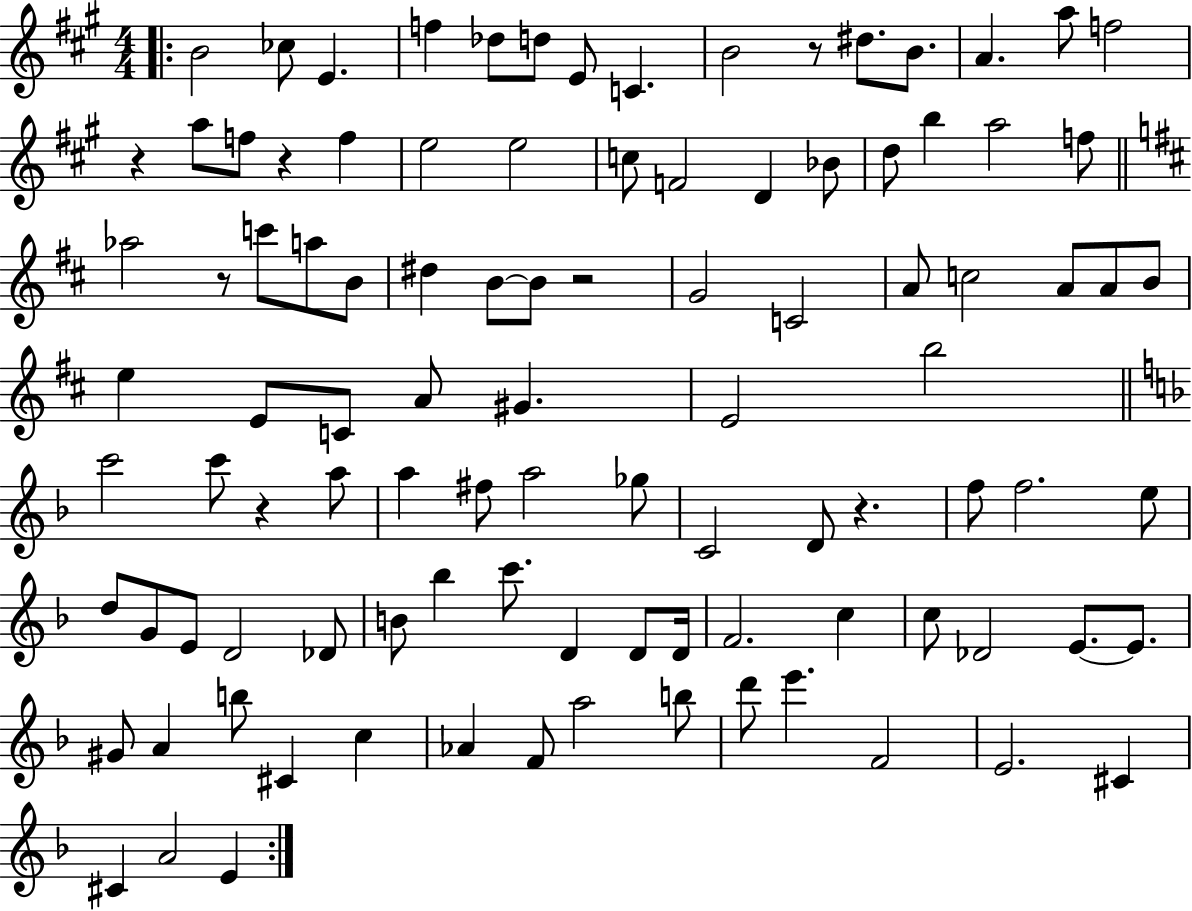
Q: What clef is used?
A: treble